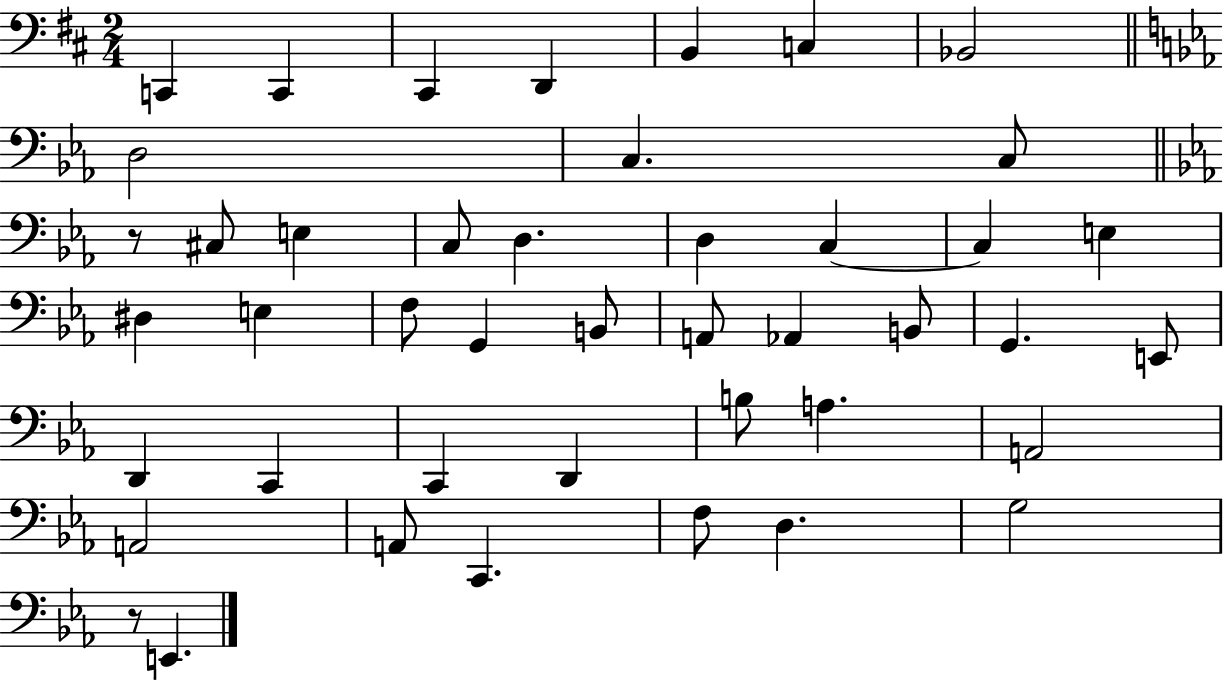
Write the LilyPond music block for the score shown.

{
  \clef bass
  \numericTimeSignature
  \time 2/4
  \key d \major
  c,4 c,4 | cis,4 d,4 | b,4 c4 | bes,2 | \break \bar "||" \break \key ees \major d2 | c4. c8 | \bar "||" \break \key ees \major r8 cis8 e4 | c8 d4. | d4 c4~ | c4 e4 | \break dis4 e4 | f8 g,4 b,8 | a,8 aes,4 b,8 | g,4. e,8 | \break d,4 c,4 | c,4 d,4 | b8 a4. | a,2 | \break a,2 | a,8 c,4. | f8 d4. | g2 | \break r8 e,4. | \bar "|."
}